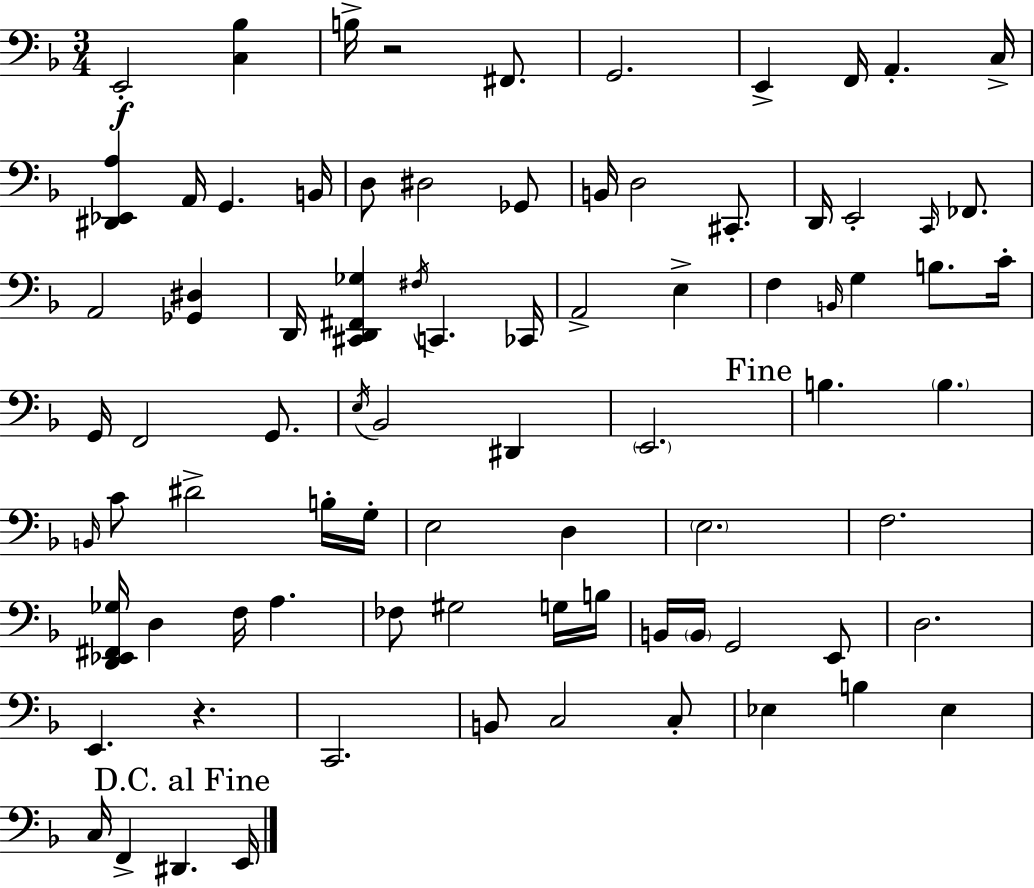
E2/h [C3,Bb3]/q B3/s R/h F#2/e. G2/h. E2/q F2/s A2/q. C3/s [D#2,Eb2,A3]/q A2/s G2/q. B2/s D3/e D#3/h Gb2/e B2/s D3/h C#2/e. D2/s E2/h {C2/s} Fb2/e. A2/h [Gb2,D#3]/q D2/s [C#2,D2,F#2,Gb3]/q {F#3/s} C2/q. Cb2/s A2/h E3/q F3/q {B2/s} G3/q B3/e. C4/s G2/s F2/h G2/e. {E3/s} Bb2/h D#2/q E2/h. B3/q. B3/q. {B2/s} C4/e D#4/h B3/s G3/s E3/h D3/q E3/h. F3/h. [D2,Eb2,F#2,Gb3]/s D3/q F3/s A3/q. Fb3/e G#3/h G3/s B3/s B2/s B2/s G2/h E2/e D3/h. E2/q. R/q. C2/h. B2/e C3/h C3/e Eb3/q B3/q Eb3/q C3/s F2/q D#2/q. E2/s